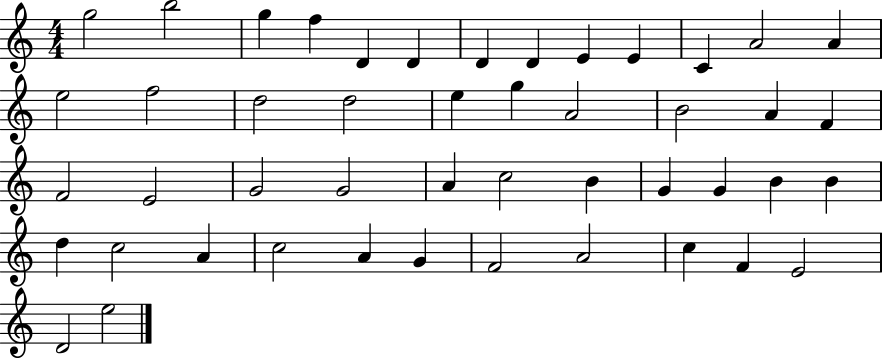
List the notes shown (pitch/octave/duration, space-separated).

G5/h B5/h G5/q F5/q D4/q D4/q D4/q D4/q E4/q E4/q C4/q A4/h A4/q E5/h F5/h D5/h D5/h E5/q G5/q A4/h B4/h A4/q F4/q F4/h E4/h G4/h G4/h A4/q C5/h B4/q G4/q G4/q B4/q B4/q D5/q C5/h A4/q C5/h A4/q G4/q F4/h A4/h C5/q F4/q E4/h D4/h E5/h